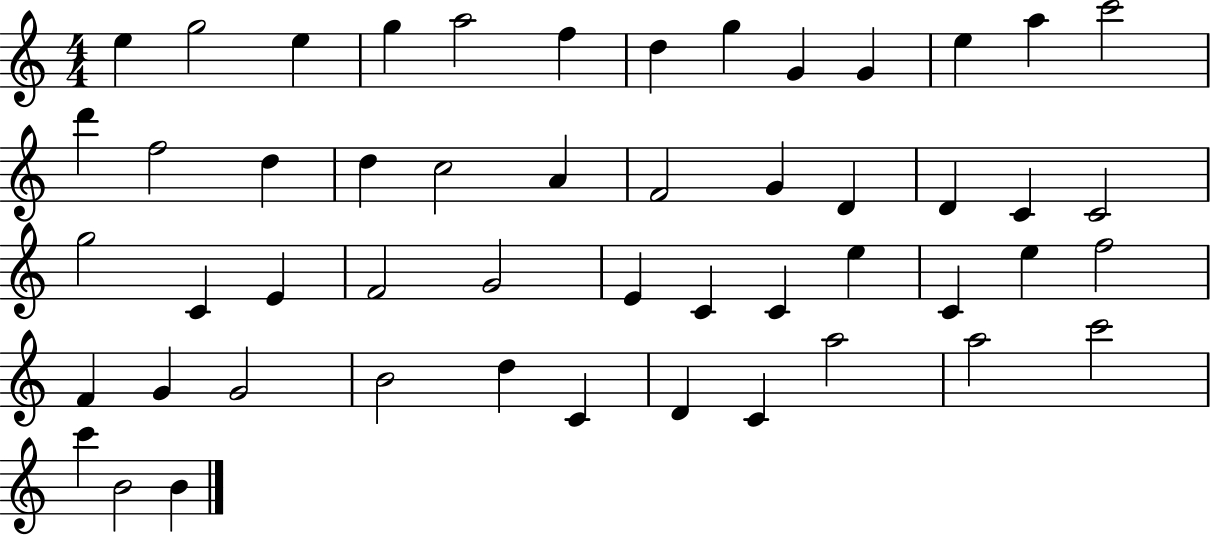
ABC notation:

X:1
T:
M:4/4
L:1/8
K:C
e2 g4 e2 | g2 a4 f2 | d2 g2 G2 G2 | e2 a2 c'4 |
d'2 f4 d2 | d2 c4 A2 | F4 G2 D2 | D2 C2 C4 |
g4 C2 E2 | F4 G4 | E2 C2 C2 e2 | C2 e2 f4 |
F2 G2 G4 | B4 d2 C2 | D2 C2 a4 | a4 c'4 |
c'2 B4 B2 |]